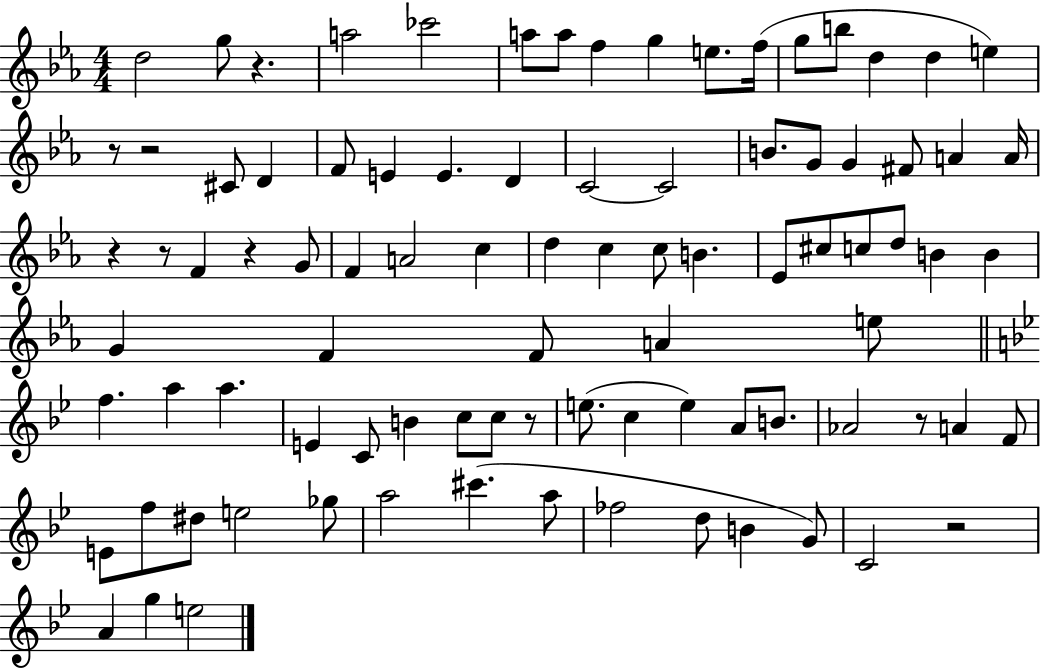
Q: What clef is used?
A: treble